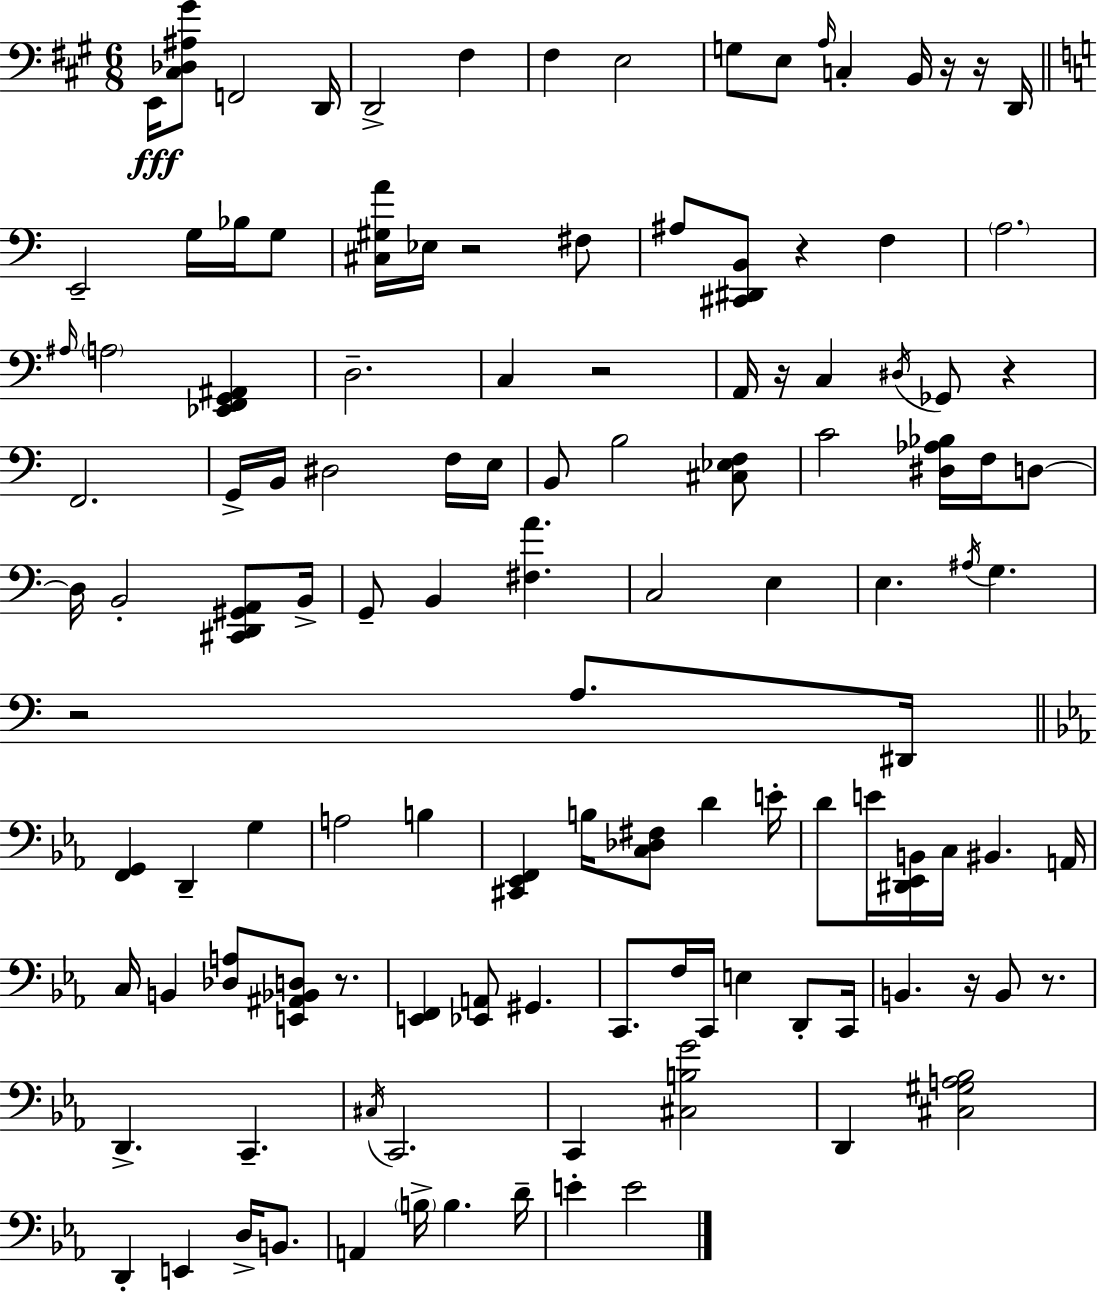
X:1
T:
M:6/8
L:1/8
K:A clef=bass
!fff!E,,/2 [C,_D,^A,G] =F,,4 =D,,/2 | !accent!D,,4 F,2 | F,2 E,4 | =G, E, {A,/2} .=C,2 B,,/2 z/2 z/2 D,,/2 ||
K:C clef=bass
!tenuto!E,,4 G,/2 _B,/2 G, | [^C,^G,A]/2 _E,/2 z4 ^F, | ^A, [^C,,^D,,B,,] z2 F,2 | A,6 |
{^A,/2} =A,4 [_E,,F,,G,,^A,,]2 | !tenuto!D,6 | C,2 z4 | A,,/2 z/2 C,2 {/^D,/2} _G,, z2 |
F,,6 | !accent!G,,/2 B,,/2 ^D,4 F,/2 E,/2 | B,, B,4 [^C,_E,F,] | C4 [^D,_A,_B,]/2 F,/2 =D,- |
D,/2 .B,,4 [^C,,D,,^G,,A,,] !accent!B,,/2 | !tenuto!G,, B,,2 [^F,A]3 | C,4 E,2 | E,3 {/^A,/2} G,3 |
z4 A,3/2 ^D,,/2 ||
K:Cm clef=bass
[F,,G,,]2 !tenuto!D,,2 G,2 | =A,4 =B,2 | [^C,,E,,F,,]2 =B,/2 [=C,_D,^F,] =D2 .=E/2 | D =E/2 [^D,,_E,,=B,,]/2 C,/2 ^B,,3 =A,,/2 |
C,/2 =B,,2 [_D,=A,] [=E,,^A,,_B,,=D,] z3/2 | [=E,,F,,]2 [_E,,=A,,] ^G,,3 | C,,3/2 F,/2 C,,/2 =E,2 .D,, C,,/2 | =B,,3 z/2 =B,, z3/2 |
!accent!D,,3 !tenuto!C,,3 | {/^C,/2} =C,,6 | C,,2 [^C,=B,G]4 | D,,2 [^C,^G,=A,B,]4 |
.D,,2 =E,,2 !accent!D,/2 =B,,3/2 | =A,,2 !accent!=B,/2 =B,3 !tenuto!D/2 | .=E2 =E4 |]